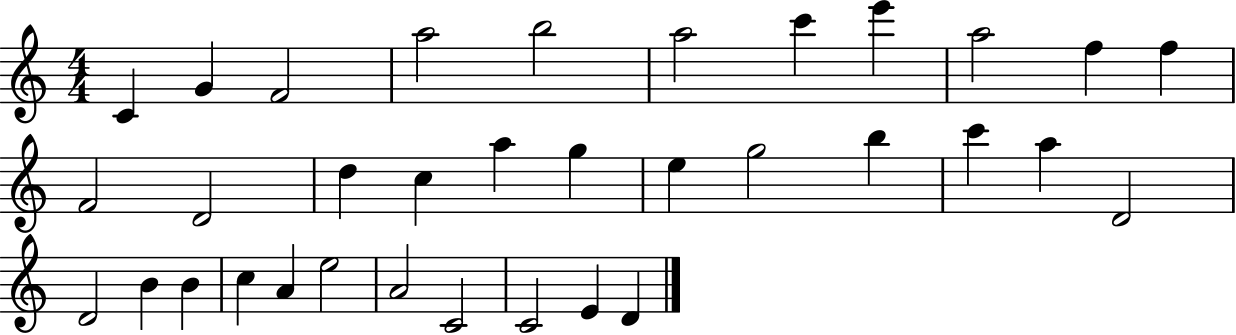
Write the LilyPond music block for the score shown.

{
  \clef treble
  \numericTimeSignature
  \time 4/4
  \key c \major
  c'4 g'4 f'2 | a''2 b''2 | a''2 c'''4 e'''4 | a''2 f''4 f''4 | \break f'2 d'2 | d''4 c''4 a''4 g''4 | e''4 g''2 b''4 | c'''4 a''4 d'2 | \break d'2 b'4 b'4 | c''4 a'4 e''2 | a'2 c'2 | c'2 e'4 d'4 | \break \bar "|."
}